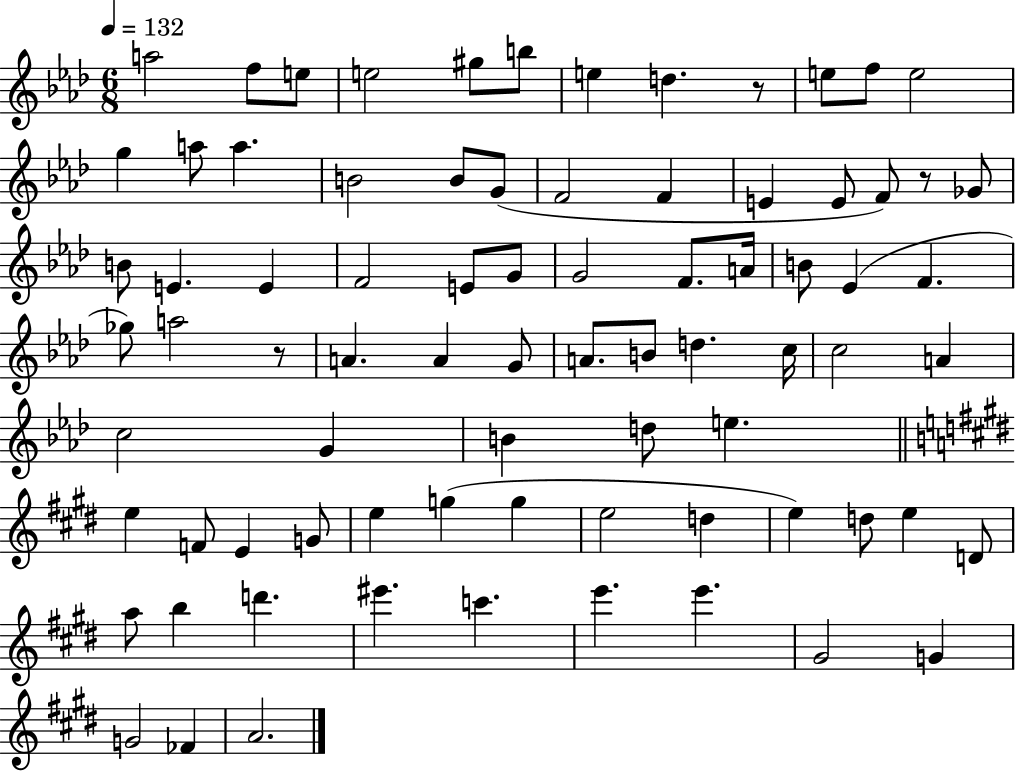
X:1
T:
M:6/8
L:1/8
Q:1/4=132
K:Ab
=a4 f =e | =e4 ^g =b | =e2 =d3 z | =e f =e4 |
g2 =a =a3 | =B4 =B (G | F4 F2 | =E2 =E F) z _G |
=B =E3 =E2 | F4 =E G | G4 F3/2 =A/2 | =B (E2 F3 |
_g) =a4 z | =A3 =A2 G | =A3/2 =B =d3 c/2 | c4 =A2 |
c4 G2 | =B2 =d =e3 ||
K:E
e2 =F E2 =G | e2 (=g2 =g2 | e4 =d2 | e2) =d e2 =D |
a b2 =d'3 | ^e'3 =c'3 | e'3 e'3 | G4 =G2 |
=G4 _F2 | A6 |]